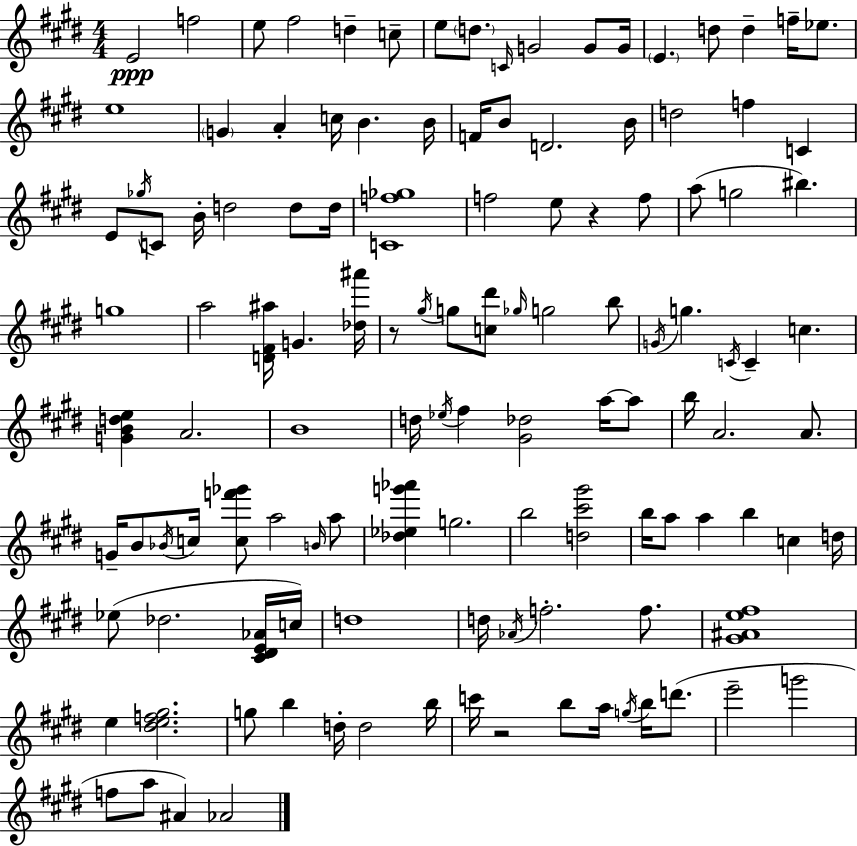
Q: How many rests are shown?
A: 3